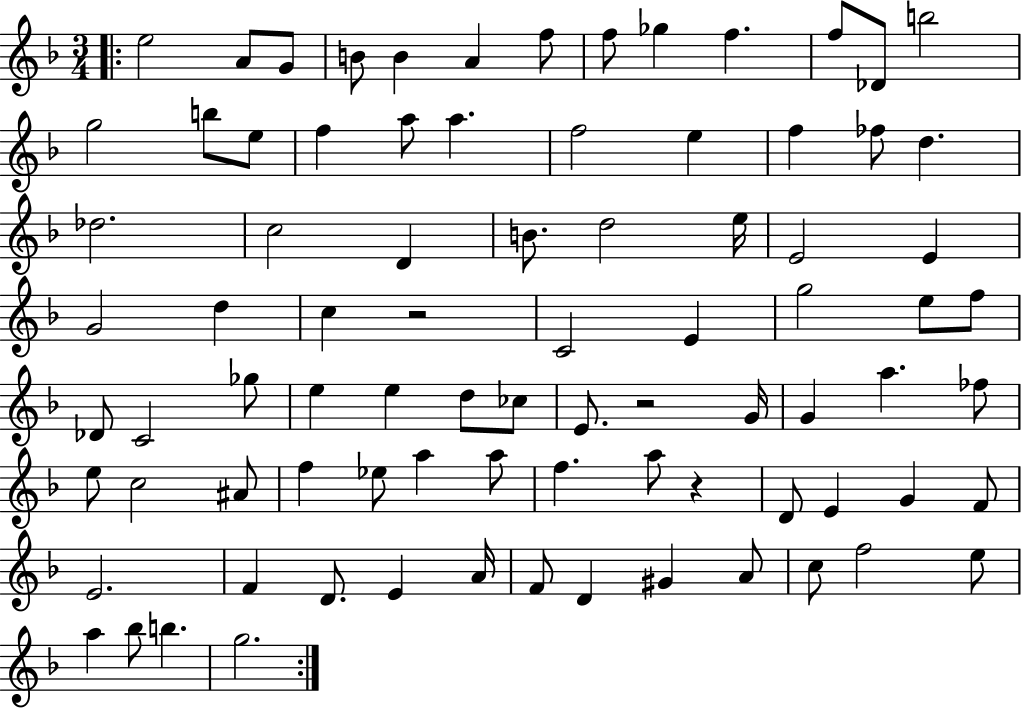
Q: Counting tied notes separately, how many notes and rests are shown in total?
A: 84